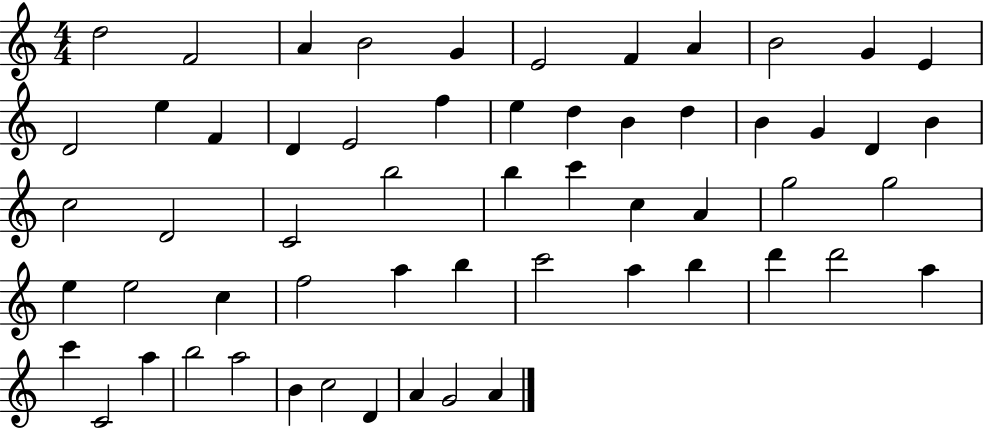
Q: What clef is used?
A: treble